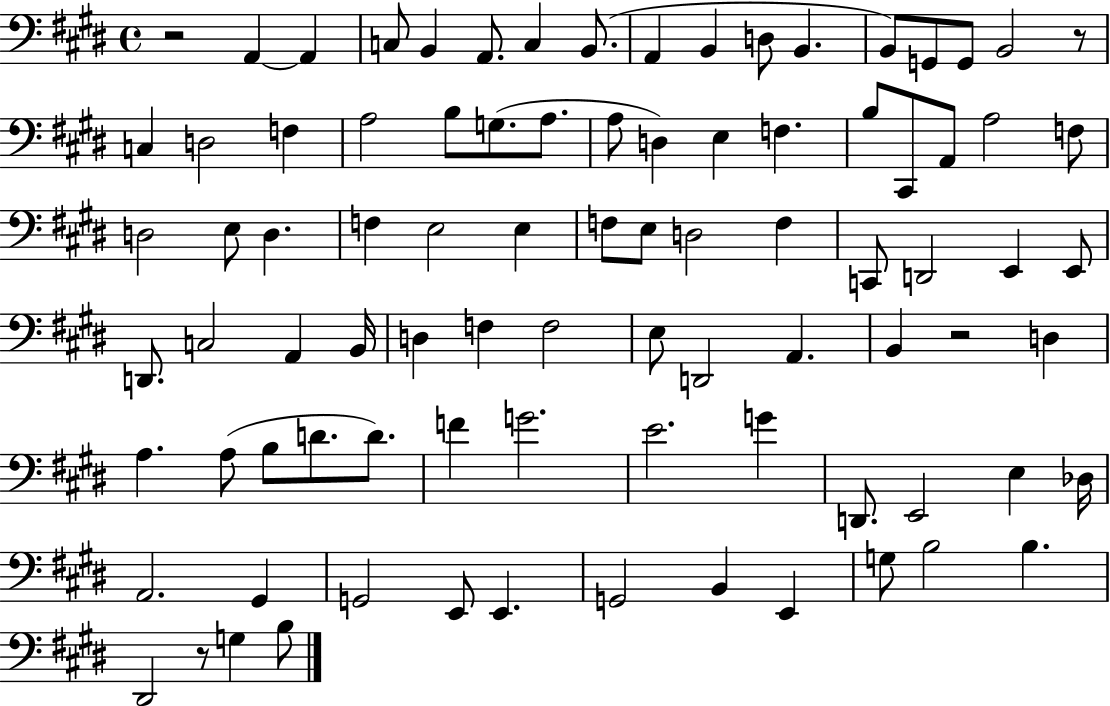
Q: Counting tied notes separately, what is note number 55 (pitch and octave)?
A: A2